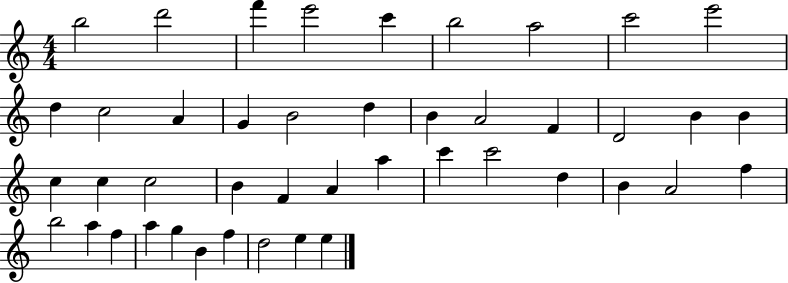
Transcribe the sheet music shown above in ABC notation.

X:1
T:
M:4/4
L:1/8
K:C
b4 d'4 | f'2 e'4 c'2 | b4 a4 | c'4 e'4 |
d2 c4 A2 | G2 B4 d2 | B2 A4 F2 | D4 B2 B2 |
c2 c2 c4 | B2 F2 A2 a2 | c'2 c'4 d2 | B2 A4 f2 |
b4 a2 f2 | a2 g2 B2 f2 | d4 e2 e2 |]